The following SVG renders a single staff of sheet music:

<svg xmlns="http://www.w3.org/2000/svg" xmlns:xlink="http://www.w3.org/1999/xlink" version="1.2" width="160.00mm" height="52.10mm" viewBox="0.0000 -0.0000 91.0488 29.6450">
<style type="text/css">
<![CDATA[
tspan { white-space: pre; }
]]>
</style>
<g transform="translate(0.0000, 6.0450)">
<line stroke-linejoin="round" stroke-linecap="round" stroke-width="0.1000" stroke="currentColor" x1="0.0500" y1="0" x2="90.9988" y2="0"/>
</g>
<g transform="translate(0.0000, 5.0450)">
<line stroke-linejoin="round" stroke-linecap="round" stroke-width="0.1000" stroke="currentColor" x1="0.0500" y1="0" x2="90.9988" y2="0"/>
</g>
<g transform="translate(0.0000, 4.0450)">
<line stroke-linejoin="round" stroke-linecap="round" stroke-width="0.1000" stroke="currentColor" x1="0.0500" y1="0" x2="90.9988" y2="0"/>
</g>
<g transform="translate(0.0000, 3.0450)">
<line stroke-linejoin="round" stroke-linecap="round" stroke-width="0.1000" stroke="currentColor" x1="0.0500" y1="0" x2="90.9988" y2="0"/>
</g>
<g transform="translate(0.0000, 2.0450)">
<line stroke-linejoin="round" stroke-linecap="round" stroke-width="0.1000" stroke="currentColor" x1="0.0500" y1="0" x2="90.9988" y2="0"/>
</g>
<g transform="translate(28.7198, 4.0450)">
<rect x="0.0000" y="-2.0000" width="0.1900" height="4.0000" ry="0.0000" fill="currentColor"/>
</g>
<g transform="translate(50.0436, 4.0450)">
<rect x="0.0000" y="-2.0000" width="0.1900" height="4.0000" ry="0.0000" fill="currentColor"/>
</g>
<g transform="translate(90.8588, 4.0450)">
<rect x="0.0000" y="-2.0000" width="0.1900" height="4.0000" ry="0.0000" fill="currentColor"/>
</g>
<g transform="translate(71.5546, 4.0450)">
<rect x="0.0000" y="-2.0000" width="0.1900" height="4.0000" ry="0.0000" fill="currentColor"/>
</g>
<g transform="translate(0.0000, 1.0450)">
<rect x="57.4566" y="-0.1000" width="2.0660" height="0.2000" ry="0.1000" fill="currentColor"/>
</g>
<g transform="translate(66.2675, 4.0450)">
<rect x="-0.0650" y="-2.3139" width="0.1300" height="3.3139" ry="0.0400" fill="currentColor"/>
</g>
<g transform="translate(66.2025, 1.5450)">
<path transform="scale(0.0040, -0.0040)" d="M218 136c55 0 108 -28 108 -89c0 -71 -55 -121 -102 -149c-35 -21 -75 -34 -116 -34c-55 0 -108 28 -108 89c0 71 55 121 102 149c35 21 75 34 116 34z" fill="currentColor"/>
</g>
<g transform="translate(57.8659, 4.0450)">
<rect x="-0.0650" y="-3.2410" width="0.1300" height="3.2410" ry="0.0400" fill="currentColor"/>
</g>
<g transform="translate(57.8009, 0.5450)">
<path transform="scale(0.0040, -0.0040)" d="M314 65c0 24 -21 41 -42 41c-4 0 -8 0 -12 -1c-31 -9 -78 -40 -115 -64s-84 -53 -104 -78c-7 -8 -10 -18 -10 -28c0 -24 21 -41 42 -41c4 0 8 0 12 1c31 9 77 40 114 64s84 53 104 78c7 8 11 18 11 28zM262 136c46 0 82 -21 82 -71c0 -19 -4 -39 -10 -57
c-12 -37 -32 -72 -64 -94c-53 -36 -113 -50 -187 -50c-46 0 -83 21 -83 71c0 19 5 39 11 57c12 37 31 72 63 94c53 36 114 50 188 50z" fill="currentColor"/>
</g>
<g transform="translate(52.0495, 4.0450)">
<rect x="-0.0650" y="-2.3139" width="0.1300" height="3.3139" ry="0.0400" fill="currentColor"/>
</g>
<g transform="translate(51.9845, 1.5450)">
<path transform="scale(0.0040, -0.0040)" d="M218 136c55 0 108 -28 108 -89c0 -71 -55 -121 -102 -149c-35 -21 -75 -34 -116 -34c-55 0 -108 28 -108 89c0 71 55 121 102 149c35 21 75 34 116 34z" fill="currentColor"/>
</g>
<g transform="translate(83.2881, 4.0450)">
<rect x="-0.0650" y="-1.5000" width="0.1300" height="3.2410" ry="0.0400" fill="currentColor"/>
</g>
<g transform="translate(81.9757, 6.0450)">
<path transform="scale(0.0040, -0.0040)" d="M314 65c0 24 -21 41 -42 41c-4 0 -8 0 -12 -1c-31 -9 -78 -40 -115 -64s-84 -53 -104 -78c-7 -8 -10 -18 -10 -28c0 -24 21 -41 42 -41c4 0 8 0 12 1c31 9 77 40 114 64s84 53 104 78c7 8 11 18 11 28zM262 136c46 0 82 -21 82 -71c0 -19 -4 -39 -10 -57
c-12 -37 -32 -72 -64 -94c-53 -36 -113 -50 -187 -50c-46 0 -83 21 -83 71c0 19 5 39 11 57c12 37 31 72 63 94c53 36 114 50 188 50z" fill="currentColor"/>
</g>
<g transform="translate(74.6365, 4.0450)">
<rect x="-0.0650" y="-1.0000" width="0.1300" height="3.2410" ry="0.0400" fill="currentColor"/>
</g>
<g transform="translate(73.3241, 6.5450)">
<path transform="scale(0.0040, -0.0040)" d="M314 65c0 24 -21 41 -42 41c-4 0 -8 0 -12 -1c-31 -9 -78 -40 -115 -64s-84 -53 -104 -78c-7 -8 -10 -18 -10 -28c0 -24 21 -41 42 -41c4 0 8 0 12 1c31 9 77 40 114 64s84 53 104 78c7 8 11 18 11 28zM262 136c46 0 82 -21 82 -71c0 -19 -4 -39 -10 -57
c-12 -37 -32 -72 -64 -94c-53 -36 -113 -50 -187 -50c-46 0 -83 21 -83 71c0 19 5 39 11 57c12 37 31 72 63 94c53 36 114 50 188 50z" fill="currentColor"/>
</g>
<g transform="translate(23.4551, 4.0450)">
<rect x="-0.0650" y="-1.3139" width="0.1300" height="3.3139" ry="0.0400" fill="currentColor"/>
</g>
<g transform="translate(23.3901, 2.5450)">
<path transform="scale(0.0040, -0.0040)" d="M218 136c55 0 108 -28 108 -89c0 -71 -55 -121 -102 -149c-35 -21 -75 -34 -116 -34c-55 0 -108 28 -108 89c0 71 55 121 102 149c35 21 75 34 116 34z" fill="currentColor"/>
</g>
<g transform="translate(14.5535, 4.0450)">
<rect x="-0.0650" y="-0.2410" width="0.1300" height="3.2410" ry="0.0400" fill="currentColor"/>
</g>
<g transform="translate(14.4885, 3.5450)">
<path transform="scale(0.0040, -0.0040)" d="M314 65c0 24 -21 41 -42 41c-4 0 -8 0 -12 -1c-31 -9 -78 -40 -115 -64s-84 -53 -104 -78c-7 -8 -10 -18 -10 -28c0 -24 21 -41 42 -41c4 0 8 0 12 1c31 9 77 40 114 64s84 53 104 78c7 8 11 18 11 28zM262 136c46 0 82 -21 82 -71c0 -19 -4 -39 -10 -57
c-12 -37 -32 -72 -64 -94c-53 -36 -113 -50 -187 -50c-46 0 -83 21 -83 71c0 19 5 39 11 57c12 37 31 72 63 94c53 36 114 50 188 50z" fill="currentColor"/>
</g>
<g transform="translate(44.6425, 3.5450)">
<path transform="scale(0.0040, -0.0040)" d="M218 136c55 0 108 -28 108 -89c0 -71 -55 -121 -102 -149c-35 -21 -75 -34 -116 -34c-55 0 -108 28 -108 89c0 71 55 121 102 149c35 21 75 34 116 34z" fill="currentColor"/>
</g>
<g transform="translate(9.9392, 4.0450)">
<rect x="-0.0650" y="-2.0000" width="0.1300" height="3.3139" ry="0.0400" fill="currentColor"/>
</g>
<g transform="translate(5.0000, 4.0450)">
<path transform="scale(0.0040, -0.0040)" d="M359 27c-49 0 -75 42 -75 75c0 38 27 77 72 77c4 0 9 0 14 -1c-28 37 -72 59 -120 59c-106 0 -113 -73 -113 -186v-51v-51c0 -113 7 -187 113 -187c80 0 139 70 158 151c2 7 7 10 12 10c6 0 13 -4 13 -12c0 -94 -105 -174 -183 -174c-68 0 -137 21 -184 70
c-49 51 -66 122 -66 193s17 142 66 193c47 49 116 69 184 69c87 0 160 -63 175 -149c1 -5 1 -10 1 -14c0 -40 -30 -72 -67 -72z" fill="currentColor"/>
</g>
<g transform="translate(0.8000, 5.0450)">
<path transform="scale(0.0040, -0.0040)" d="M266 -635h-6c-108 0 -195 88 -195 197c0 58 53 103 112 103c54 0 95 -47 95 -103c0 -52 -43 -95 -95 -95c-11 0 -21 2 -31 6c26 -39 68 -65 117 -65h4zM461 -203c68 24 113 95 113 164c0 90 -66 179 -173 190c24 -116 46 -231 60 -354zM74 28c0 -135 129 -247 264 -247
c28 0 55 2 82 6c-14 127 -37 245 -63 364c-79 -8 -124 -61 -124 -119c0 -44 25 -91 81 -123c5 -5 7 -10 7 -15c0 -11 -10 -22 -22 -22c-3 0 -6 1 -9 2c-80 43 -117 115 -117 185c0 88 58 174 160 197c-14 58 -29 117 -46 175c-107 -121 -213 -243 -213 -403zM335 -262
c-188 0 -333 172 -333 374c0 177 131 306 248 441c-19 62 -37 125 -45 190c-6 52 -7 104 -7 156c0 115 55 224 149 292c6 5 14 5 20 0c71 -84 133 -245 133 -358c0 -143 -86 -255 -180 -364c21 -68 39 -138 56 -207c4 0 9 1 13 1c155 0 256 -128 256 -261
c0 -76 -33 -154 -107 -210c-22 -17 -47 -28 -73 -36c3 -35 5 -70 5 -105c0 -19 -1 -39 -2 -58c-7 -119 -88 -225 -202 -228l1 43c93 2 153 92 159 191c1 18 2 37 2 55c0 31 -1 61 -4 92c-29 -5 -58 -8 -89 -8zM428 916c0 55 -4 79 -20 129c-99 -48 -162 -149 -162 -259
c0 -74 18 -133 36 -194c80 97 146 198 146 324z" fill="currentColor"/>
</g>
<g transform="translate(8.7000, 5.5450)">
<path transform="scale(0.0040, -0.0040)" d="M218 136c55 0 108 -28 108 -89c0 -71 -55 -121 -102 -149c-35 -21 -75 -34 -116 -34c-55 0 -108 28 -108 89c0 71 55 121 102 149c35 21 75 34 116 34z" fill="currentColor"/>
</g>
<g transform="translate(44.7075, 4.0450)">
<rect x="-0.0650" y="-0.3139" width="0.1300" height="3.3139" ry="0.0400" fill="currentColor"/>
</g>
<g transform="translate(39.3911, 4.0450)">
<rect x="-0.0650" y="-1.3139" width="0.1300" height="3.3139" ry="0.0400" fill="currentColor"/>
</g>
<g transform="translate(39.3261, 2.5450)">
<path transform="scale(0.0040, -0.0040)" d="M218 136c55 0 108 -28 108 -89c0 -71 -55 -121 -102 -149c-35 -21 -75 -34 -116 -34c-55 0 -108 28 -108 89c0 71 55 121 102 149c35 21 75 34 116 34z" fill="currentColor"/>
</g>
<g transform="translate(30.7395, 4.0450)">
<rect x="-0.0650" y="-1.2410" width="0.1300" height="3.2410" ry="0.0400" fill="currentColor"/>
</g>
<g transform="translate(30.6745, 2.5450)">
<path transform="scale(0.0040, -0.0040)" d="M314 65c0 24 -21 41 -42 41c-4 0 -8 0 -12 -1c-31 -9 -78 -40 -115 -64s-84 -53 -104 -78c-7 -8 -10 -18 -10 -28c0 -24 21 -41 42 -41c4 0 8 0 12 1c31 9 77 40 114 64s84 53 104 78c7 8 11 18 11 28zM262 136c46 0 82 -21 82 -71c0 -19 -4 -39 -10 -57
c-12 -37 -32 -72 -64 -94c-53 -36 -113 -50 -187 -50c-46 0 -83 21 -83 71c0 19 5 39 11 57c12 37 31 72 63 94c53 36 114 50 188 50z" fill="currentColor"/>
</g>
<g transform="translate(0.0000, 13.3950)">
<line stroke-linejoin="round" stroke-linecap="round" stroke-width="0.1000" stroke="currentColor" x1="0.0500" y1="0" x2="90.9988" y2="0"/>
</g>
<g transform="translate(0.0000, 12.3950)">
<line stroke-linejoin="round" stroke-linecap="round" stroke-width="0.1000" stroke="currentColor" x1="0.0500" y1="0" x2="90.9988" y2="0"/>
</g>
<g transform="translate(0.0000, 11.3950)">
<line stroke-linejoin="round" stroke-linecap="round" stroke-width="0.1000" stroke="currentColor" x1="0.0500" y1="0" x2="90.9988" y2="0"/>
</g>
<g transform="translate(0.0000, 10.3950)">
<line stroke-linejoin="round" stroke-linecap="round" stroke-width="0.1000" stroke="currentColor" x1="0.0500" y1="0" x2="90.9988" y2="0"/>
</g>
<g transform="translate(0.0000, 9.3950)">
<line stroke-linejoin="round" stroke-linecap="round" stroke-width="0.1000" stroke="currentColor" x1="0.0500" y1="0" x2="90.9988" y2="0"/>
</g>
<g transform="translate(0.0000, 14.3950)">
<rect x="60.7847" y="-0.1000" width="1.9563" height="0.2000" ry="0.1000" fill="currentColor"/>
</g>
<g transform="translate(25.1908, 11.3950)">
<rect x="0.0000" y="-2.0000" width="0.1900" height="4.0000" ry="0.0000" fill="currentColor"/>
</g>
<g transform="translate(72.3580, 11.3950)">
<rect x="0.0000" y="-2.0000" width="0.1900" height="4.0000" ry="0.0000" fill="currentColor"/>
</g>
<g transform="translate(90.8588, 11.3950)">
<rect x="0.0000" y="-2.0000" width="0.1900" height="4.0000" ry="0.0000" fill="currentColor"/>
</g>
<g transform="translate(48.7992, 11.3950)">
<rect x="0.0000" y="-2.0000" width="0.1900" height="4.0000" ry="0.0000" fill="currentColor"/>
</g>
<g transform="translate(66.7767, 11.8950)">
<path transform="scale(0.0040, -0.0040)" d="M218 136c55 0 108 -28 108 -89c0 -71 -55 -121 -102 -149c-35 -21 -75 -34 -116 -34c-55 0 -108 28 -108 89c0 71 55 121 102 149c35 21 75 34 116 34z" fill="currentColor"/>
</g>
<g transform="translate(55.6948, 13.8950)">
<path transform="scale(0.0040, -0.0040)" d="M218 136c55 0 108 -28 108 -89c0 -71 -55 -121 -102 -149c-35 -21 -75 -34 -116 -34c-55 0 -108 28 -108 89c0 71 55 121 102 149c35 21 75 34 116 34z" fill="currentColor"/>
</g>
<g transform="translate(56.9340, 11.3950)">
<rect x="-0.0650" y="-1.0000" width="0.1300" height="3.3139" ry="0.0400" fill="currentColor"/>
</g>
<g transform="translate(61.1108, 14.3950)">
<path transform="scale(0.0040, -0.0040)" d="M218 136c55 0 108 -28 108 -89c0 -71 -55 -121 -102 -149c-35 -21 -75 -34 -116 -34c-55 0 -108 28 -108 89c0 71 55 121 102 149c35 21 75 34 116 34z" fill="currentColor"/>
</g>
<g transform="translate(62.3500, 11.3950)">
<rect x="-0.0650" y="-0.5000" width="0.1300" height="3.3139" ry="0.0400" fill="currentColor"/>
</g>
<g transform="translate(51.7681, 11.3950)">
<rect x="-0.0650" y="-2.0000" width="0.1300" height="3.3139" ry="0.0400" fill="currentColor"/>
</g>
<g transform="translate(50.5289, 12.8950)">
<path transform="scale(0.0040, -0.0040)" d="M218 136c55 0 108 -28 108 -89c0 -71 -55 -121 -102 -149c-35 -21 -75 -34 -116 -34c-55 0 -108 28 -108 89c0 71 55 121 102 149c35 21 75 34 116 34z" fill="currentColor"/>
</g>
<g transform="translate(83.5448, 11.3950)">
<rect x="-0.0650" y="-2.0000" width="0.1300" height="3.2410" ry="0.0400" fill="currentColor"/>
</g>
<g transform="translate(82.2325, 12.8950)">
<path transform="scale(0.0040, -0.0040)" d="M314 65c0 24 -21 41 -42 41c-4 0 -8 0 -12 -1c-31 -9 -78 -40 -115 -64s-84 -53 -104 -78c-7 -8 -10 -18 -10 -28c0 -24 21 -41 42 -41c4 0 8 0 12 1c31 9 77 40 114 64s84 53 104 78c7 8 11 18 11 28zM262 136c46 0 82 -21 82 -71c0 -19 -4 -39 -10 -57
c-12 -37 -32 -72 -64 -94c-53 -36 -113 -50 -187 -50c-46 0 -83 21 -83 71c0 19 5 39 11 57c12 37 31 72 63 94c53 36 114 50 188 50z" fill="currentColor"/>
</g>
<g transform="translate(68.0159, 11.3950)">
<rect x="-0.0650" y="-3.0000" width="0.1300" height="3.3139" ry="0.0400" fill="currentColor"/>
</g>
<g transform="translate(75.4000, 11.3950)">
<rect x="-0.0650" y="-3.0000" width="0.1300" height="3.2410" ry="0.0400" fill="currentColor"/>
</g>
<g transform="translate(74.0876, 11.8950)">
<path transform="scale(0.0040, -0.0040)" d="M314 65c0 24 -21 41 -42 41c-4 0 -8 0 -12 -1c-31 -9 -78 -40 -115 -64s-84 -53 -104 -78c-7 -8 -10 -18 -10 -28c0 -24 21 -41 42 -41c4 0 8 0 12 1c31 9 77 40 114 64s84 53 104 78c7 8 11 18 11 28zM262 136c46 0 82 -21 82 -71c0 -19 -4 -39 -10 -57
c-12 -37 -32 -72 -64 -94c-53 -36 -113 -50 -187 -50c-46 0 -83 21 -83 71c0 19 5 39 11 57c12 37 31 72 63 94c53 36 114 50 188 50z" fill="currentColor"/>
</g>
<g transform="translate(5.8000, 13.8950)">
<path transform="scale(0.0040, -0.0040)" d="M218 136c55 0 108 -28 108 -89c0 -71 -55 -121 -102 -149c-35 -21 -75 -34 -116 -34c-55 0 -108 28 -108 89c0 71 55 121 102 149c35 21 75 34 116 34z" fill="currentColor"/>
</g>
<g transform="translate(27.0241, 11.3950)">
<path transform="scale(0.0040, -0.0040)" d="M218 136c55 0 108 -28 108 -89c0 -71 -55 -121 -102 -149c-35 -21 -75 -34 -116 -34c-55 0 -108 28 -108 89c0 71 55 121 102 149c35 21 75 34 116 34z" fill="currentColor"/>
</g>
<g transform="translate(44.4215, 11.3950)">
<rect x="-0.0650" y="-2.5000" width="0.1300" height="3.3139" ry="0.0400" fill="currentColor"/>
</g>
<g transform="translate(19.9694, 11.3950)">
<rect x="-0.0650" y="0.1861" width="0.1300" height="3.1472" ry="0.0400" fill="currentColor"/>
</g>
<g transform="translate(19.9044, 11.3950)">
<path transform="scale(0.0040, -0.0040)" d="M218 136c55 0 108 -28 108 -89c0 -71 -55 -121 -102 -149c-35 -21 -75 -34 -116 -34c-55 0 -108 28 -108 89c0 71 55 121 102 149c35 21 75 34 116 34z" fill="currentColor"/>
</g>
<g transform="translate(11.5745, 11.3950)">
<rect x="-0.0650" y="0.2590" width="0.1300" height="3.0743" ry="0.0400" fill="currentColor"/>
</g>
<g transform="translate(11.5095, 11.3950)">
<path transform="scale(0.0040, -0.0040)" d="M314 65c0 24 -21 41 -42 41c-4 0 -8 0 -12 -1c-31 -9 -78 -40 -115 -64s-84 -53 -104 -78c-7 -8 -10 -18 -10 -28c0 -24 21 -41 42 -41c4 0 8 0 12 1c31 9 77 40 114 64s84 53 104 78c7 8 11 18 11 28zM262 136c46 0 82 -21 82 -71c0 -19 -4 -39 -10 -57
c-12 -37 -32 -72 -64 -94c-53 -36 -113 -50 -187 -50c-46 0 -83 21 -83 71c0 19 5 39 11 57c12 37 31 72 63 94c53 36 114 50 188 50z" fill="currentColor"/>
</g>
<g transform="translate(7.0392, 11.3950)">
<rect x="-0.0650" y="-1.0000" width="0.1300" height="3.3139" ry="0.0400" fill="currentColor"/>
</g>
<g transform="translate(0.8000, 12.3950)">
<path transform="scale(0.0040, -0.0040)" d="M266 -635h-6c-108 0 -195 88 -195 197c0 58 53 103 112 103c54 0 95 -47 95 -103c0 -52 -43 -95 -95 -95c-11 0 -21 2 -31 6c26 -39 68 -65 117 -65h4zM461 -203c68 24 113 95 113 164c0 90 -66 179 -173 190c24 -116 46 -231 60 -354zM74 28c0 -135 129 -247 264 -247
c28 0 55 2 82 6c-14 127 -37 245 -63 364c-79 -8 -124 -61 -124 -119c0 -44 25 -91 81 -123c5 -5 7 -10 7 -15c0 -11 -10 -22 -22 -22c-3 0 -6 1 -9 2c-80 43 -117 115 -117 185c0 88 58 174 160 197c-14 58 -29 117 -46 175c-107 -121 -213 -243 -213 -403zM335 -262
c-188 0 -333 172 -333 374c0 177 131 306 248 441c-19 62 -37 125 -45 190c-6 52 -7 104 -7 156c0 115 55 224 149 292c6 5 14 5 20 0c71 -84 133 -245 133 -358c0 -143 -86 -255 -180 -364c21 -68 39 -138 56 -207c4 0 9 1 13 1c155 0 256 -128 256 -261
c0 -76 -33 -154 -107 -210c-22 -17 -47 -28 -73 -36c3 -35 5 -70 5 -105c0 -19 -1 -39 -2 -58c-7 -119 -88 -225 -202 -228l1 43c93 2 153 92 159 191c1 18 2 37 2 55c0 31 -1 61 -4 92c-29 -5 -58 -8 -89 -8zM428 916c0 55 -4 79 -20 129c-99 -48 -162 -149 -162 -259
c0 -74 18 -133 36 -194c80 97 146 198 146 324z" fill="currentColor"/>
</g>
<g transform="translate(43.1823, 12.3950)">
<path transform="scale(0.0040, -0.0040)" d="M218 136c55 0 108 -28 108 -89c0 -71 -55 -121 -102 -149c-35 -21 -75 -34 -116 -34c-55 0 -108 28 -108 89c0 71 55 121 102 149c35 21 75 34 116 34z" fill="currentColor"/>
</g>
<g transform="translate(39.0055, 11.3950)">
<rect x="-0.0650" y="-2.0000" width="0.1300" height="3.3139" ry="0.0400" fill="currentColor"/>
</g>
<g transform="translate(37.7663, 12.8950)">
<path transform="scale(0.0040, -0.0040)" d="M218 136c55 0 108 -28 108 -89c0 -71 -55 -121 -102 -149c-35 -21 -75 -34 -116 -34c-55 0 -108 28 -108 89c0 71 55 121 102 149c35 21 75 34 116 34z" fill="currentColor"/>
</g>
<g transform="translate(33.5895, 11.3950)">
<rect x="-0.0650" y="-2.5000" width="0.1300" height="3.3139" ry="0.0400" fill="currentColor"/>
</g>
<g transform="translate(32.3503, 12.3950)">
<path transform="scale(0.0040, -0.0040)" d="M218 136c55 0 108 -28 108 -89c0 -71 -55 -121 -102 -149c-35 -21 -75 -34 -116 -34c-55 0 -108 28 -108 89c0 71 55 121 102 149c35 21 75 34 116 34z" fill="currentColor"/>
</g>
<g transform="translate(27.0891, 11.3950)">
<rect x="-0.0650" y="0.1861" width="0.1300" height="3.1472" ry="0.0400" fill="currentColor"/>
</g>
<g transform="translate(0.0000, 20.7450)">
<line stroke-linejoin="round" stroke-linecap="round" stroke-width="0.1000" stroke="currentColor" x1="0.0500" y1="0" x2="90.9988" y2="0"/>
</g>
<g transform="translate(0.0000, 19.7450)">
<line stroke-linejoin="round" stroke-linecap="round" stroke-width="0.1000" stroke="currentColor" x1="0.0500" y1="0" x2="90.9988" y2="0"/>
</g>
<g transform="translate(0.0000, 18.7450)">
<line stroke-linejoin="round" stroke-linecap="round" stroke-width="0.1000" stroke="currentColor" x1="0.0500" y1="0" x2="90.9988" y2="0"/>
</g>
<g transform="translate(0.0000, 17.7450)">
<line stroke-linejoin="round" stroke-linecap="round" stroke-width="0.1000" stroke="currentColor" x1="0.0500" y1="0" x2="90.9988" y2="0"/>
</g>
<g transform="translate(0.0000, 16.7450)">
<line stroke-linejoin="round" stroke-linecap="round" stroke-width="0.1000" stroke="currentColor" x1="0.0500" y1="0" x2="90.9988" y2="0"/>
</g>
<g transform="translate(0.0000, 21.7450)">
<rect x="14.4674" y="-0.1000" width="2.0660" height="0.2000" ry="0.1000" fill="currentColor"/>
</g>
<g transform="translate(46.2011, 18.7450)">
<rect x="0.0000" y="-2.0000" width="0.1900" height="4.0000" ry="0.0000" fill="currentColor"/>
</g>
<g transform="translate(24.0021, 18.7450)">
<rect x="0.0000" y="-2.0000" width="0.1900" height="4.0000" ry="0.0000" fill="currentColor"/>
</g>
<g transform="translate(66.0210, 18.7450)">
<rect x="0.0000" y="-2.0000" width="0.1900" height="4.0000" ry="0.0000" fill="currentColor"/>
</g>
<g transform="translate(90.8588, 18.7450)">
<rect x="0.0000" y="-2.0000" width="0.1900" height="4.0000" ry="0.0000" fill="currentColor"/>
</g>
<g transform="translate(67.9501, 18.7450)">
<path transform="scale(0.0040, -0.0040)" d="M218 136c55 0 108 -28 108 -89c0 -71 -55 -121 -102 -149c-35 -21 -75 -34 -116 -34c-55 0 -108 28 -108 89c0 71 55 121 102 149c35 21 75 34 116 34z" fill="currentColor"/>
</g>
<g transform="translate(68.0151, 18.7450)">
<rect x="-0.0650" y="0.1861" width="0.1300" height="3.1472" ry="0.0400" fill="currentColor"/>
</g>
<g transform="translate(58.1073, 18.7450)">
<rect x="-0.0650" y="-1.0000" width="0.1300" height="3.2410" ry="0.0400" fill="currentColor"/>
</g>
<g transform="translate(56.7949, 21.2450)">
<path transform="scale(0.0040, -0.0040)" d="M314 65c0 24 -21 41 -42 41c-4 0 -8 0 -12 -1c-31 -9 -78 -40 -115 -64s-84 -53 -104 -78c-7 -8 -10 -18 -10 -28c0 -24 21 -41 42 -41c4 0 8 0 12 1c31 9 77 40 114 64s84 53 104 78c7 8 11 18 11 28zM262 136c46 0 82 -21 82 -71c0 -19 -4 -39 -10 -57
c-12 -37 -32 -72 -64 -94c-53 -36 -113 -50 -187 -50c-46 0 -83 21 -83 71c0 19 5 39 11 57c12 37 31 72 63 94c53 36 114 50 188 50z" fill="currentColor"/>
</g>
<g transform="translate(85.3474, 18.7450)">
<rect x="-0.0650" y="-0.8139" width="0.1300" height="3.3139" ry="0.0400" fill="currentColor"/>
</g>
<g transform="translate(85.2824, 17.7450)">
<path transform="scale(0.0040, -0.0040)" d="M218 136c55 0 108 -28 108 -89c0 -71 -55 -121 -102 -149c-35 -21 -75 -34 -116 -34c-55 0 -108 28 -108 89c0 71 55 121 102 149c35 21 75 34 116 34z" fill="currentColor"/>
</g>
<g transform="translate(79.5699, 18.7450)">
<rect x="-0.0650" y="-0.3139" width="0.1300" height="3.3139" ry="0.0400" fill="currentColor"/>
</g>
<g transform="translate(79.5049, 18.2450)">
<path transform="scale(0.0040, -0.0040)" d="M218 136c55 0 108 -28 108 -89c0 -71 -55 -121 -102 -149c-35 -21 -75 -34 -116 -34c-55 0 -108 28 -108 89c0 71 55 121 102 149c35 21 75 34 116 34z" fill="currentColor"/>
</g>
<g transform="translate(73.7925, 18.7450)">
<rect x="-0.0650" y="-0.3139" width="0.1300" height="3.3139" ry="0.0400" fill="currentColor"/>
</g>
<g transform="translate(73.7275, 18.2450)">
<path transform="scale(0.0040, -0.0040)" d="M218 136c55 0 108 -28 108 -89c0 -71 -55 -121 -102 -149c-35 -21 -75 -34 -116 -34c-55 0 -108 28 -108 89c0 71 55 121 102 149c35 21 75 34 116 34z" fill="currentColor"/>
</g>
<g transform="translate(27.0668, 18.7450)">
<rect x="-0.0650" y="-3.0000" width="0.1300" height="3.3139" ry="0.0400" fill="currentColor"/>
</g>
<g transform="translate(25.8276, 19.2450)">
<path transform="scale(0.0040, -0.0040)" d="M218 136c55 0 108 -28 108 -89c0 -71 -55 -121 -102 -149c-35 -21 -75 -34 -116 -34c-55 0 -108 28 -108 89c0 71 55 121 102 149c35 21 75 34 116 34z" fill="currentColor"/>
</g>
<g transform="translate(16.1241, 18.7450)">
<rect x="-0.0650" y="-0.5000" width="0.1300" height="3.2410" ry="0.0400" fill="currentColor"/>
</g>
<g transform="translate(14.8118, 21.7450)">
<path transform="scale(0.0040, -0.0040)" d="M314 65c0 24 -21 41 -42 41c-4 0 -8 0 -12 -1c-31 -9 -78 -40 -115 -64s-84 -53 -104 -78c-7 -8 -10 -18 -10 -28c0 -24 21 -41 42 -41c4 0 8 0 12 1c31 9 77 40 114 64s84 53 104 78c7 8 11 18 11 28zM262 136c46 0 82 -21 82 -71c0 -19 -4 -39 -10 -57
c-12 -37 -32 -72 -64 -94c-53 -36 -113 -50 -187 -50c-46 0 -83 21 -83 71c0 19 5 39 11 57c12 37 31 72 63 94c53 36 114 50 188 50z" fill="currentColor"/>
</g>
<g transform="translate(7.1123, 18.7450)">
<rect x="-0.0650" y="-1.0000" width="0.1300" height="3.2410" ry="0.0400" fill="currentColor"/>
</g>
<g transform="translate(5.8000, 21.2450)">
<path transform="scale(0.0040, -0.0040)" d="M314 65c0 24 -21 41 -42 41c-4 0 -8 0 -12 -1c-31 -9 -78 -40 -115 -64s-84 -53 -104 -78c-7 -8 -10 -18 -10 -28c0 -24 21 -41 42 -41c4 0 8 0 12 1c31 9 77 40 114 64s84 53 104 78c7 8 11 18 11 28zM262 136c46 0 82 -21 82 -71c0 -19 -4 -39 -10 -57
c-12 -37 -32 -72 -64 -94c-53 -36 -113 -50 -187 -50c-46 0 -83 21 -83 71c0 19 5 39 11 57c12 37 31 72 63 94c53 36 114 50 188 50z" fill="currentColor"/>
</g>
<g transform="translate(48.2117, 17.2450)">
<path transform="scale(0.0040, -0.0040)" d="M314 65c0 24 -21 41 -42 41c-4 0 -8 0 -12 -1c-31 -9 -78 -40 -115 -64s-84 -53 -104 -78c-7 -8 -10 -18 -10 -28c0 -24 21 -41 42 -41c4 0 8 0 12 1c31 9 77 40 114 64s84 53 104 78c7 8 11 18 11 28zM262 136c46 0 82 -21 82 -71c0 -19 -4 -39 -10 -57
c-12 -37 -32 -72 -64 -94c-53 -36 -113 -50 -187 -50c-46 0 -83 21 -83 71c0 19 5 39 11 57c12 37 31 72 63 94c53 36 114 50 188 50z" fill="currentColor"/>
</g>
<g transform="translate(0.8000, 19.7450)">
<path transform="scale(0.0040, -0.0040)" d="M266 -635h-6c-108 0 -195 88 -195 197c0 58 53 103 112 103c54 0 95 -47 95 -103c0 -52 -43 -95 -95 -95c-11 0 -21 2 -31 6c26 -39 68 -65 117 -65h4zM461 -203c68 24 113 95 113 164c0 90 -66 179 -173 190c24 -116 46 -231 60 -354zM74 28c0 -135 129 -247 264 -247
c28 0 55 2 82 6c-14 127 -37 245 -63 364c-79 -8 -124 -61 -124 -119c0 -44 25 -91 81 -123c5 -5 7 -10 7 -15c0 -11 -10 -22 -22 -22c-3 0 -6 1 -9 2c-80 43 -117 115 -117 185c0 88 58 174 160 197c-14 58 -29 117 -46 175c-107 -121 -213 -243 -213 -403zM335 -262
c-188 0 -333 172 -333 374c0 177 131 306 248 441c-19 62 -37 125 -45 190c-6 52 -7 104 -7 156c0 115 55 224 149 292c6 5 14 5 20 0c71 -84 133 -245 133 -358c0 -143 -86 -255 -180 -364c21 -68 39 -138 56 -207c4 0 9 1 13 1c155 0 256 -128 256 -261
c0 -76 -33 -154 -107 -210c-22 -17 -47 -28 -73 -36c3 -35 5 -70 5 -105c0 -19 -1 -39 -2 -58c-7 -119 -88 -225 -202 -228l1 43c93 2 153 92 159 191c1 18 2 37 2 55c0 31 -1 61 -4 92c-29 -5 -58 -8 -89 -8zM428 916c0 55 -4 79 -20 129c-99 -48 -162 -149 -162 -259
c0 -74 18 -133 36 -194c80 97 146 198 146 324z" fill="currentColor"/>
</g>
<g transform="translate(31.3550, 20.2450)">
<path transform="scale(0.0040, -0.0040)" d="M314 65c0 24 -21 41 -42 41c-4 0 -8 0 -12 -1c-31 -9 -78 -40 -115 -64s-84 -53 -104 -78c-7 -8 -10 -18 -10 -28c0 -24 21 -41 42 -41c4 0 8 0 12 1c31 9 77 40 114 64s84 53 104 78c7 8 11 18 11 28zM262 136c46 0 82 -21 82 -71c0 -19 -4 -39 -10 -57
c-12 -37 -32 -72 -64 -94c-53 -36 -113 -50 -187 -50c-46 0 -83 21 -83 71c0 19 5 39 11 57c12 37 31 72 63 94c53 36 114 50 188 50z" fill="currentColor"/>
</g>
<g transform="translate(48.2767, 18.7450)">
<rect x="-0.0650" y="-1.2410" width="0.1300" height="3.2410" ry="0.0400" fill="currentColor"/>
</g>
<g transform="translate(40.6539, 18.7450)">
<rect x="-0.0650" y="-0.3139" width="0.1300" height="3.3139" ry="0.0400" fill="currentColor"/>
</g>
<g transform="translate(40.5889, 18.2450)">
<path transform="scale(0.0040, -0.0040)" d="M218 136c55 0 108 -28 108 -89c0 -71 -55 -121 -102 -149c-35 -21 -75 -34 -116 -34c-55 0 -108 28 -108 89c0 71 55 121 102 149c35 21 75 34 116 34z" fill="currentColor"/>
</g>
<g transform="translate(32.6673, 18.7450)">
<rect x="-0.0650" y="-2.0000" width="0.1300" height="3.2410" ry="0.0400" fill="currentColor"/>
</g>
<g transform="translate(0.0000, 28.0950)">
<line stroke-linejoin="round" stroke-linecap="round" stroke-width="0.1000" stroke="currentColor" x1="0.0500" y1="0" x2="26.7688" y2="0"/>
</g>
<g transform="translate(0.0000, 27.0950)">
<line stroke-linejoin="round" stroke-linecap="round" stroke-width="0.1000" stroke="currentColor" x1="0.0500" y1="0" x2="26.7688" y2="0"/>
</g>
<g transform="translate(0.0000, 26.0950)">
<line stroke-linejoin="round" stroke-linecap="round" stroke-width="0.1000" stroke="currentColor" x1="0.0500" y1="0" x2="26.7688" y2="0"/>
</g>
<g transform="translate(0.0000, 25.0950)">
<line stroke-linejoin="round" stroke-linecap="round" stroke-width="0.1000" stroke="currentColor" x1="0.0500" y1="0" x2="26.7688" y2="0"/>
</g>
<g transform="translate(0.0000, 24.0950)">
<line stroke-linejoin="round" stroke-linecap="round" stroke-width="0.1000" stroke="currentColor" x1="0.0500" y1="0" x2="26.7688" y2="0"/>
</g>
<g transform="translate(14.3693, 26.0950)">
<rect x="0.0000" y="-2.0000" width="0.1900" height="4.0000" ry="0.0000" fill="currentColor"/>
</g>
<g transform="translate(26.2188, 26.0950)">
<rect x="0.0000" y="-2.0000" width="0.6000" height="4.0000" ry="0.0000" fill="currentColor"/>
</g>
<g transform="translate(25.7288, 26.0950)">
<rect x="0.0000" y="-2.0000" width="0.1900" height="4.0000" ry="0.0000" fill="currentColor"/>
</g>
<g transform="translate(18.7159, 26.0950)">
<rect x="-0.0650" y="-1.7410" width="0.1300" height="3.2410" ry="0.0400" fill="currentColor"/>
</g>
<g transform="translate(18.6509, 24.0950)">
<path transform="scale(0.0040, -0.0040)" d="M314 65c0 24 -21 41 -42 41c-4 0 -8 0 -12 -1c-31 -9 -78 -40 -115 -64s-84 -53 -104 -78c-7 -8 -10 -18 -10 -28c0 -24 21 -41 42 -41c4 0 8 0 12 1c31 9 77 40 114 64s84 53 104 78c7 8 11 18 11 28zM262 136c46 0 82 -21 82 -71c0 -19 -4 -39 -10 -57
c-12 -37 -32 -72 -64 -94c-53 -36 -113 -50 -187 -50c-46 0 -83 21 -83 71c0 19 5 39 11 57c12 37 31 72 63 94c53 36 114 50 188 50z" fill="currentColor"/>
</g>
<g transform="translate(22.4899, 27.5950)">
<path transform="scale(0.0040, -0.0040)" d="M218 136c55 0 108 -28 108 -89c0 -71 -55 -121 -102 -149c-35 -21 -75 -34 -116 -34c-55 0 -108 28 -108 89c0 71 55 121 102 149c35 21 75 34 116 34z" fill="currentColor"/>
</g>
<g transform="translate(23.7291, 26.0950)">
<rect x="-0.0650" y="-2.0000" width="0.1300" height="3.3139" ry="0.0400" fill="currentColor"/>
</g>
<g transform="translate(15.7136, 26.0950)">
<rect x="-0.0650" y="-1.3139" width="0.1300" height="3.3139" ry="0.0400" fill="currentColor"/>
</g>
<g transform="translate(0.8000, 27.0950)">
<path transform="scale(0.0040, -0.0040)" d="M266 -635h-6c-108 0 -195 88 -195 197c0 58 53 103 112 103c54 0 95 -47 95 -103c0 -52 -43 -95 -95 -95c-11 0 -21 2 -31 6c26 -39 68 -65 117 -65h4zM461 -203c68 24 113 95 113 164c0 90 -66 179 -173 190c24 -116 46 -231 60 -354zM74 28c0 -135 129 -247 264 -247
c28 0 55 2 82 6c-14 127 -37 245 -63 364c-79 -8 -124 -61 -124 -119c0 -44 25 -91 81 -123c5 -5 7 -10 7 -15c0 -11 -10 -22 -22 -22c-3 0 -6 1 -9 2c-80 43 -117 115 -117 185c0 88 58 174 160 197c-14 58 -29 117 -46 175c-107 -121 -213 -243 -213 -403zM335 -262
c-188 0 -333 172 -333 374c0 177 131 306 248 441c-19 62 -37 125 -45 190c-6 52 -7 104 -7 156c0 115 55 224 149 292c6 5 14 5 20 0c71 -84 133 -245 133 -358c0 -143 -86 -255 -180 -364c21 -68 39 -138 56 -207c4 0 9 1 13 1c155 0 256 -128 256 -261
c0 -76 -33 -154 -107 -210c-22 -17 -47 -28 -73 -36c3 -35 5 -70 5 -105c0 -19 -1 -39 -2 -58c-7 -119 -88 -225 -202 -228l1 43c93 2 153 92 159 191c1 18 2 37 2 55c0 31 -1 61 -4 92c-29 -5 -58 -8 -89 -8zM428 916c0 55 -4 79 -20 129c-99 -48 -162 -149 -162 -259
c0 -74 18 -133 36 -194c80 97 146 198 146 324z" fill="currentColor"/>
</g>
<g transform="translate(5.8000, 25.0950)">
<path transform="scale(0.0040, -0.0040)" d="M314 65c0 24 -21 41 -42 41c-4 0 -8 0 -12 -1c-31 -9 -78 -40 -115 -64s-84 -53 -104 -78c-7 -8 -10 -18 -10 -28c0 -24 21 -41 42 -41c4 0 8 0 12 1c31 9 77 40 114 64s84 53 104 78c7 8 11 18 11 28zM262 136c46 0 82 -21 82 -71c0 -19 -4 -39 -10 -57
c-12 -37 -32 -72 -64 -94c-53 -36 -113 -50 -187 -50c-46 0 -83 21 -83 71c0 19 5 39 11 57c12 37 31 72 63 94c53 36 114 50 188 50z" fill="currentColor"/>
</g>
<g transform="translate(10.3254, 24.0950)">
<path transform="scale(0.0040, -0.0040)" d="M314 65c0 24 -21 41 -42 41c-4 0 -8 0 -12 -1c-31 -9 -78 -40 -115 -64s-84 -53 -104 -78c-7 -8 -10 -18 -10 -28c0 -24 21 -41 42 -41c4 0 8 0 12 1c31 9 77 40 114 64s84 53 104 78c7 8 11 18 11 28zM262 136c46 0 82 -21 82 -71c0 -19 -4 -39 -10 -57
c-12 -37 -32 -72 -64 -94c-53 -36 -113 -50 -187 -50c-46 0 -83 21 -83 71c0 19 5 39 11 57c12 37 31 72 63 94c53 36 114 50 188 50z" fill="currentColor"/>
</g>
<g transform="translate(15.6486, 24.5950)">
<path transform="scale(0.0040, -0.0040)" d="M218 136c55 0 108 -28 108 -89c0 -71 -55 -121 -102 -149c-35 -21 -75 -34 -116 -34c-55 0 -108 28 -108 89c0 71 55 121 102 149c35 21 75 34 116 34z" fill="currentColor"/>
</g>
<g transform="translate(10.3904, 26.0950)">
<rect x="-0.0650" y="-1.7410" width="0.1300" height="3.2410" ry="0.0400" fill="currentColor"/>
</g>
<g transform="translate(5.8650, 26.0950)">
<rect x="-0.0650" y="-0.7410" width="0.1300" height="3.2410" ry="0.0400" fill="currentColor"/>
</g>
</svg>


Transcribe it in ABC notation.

X:1
T:
M:C
L:1/8
K:C
F2 c4 e2 | e4 e2 c2 | g2 b4 g2 | D4 E4 |
D2 B4 B2 | B2 G2 F2 G2 | F2 D2 C2 A2 | A4 F4 |
D4 C4 | A2 F4 c2 | e4 D4 | B2 c2 c2 d2 |
d4 f4 | e2 f4 F2 |]